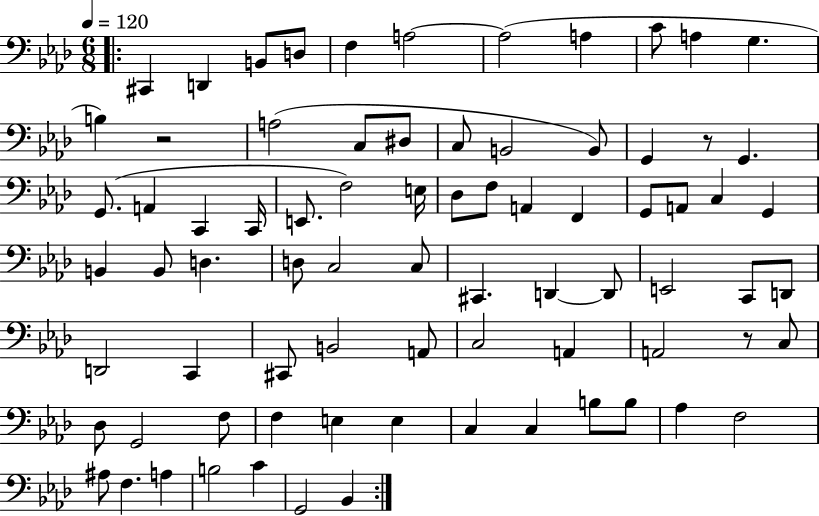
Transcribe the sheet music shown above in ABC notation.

X:1
T:
M:6/8
L:1/8
Q:1/4=120
K:Ab clef=bass
|: ^C,,2 =D,,2 =B,, =D, | F,2 =A,4- | (=A,4 =A,2 | C =A,2 G,3 |
=B,2) z4 | (=A,4 C, ^D, | C, =B,,4 =B,,) | G,,2 z G,,3 |
(G,,3/2 =A,,2 C,,2 C,,/2 | =E,,3/2 F,4) =E,/2 | D, F, =A,,2 F,,2 | G,, =A,, C,2 G,,2 |
=B,,2 =B,, =D,3 | =D, C,4 C, | ^C,,3 =D,,2- =D,, | =E,,4 C,, =D,, |
=D,,4 C,,2 | ^C,, =B,,4 =A,, | C,4 =A,,2 | =A,,4 z C, |
D, G,,4 F, | F,2 =E,2 =E,2 | C,2 C,2 =B, =B, | A,2 F,4 |
^A, F,3 =A,2 | =B,4 C2 | G,,4 B,,2 :|